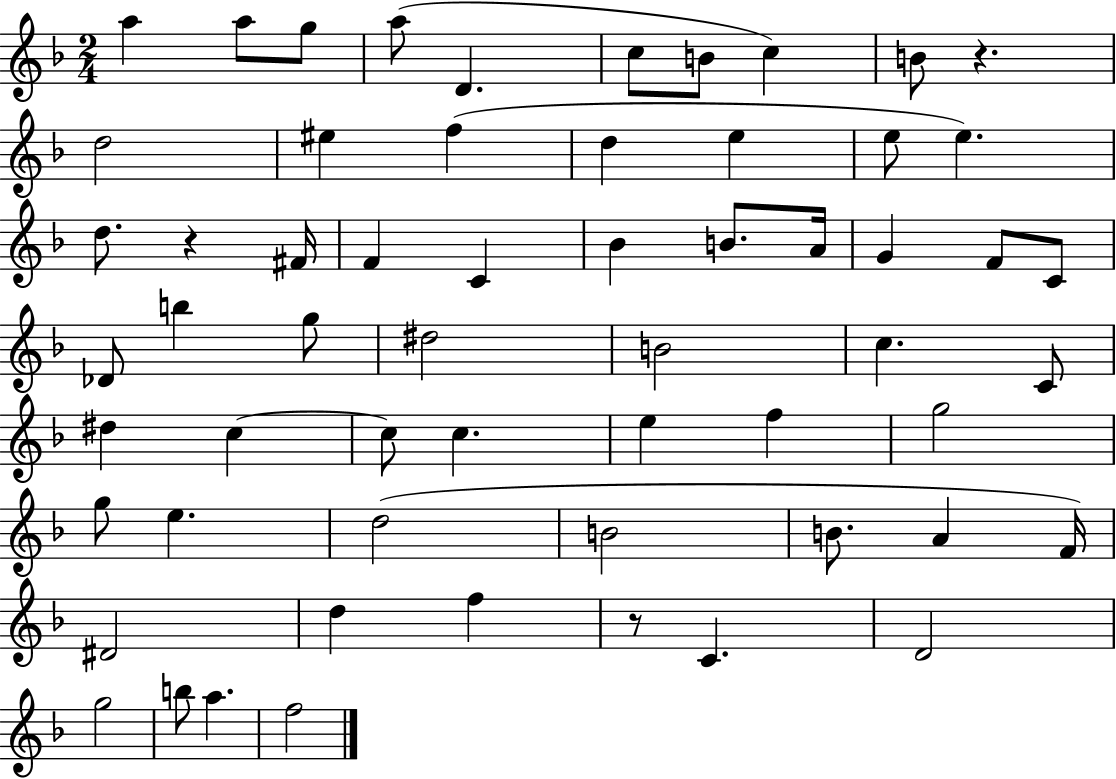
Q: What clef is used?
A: treble